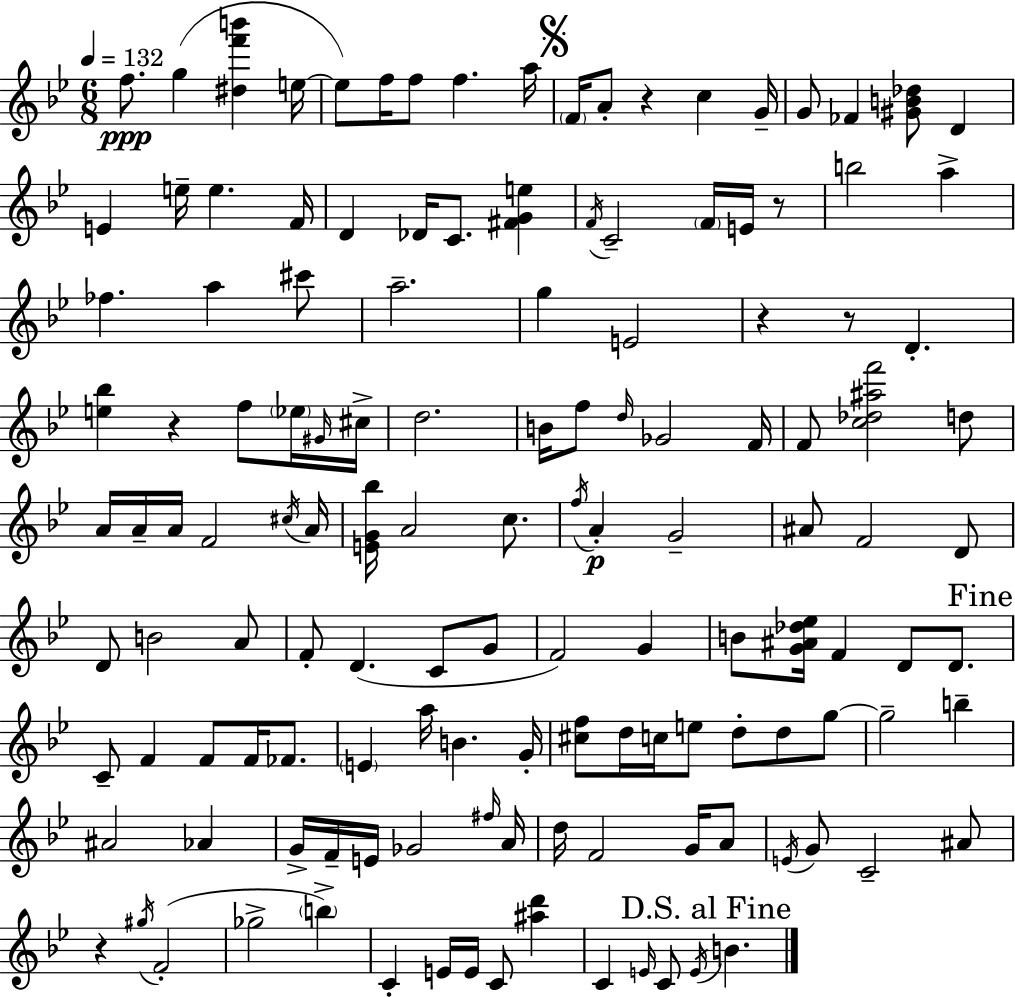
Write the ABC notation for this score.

X:1
T:
M:6/8
L:1/8
Q:1/4=132
K:Gm
!ppp!f3/2 (g2 [^df'=b']2 =e/2- | =e) f/2 f f3 a/2 !segno!| F/2 .A z2 c2 !tenuto!G/2 | G _F2 [^G=B_d] =D2 |
=E2 !tenuto!=e/2 =e3 F/2 | D2 _D/2 C3/2 [^FG=e]2 | {/F/2} !tenuto!C4 F/2 =E/2 z | =b4 !accent!a2 |
_f3 a2 ^c' | !tenuto!a6 | g2 =E4 | z2 z .D3 |
[=eb]2 z2 f _e/2 {^G/2} !accent!^c/2 | d6 | =B/2 f {d/2} _G4 F/2 | F [c_d^af']4 =d |
A/2 !tenuto!A/2 A/2 F4 {/^c/2} A/2 | [=EGb]/2 A4 c3/2 | {/f/2} !p!.A2 !tenuto!G4 | ^A F4 D |
D =B4 A | .F (D3 C G | F4) G2 | =B [G^A_de]/2 F2 =D =D3/2 "^Fine"|
!tenuto!C F2 F F/2 _F3/2 | =E2 a/2 =B3 .G/2 | [^cf] d/2 =c/2 =e .d d g- | !tenuto!g4 !tenuto!=b2 |
^A4 _A2 | !accent!G/2 !tenuto!F/2 =E/2 _G4 {^f/2} A/2 | d/2 F4 G/2 A | {/=E/2} G !tenuto!C4 ^A |
z2 {/^g/2} (.F4 | !accent!_g4 !accent!=b2) | .C2 =E/2 =E/2 C [^ad']2 | C2 {=E/2} C {/=E/2} =B3 "^D.S. al Fine"|]